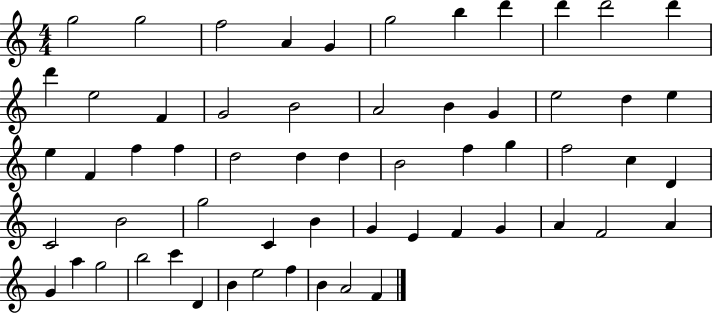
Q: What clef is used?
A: treble